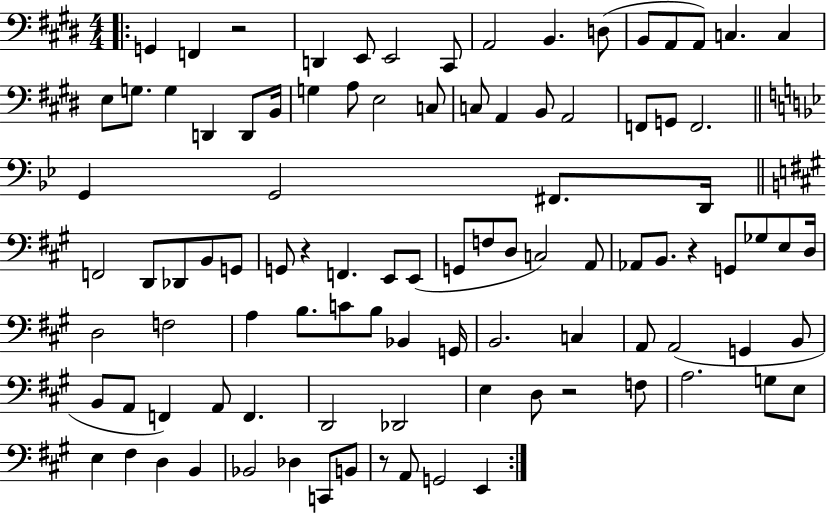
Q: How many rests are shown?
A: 5